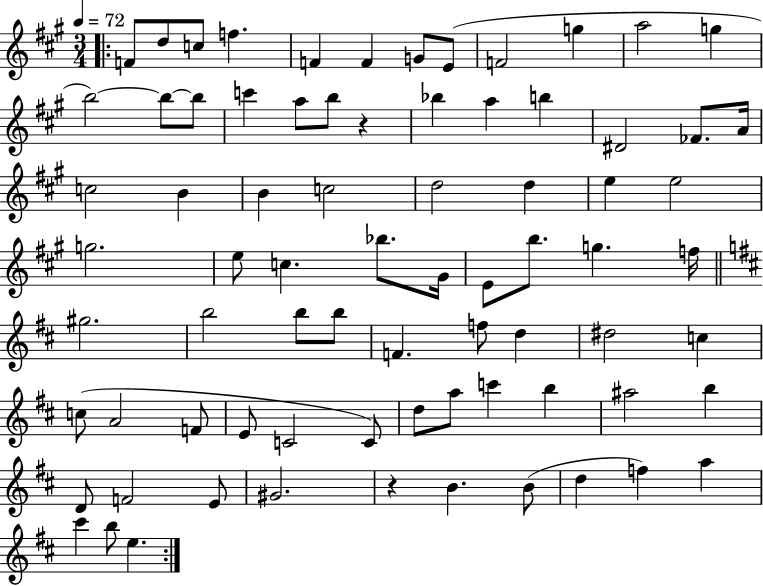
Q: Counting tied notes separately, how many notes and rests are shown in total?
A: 76